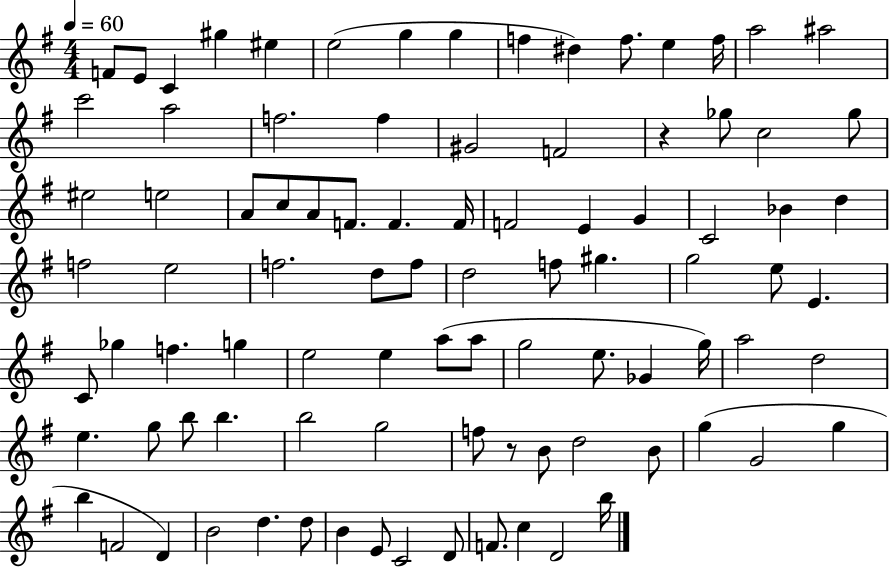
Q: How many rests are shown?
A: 2